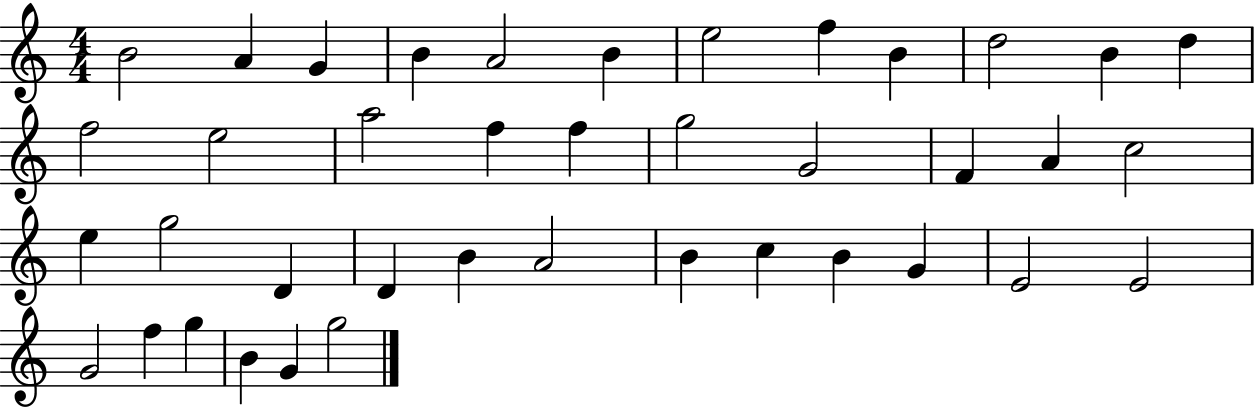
B4/h A4/q G4/q B4/q A4/h B4/q E5/h F5/q B4/q D5/h B4/q D5/q F5/h E5/h A5/h F5/q F5/q G5/h G4/h F4/q A4/q C5/h E5/q G5/h D4/q D4/q B4/q A4/h B4/q C5/q B4/q G4/q E4/h E4/h G4/h F5/q G5/q B4/q G4/q G5/h